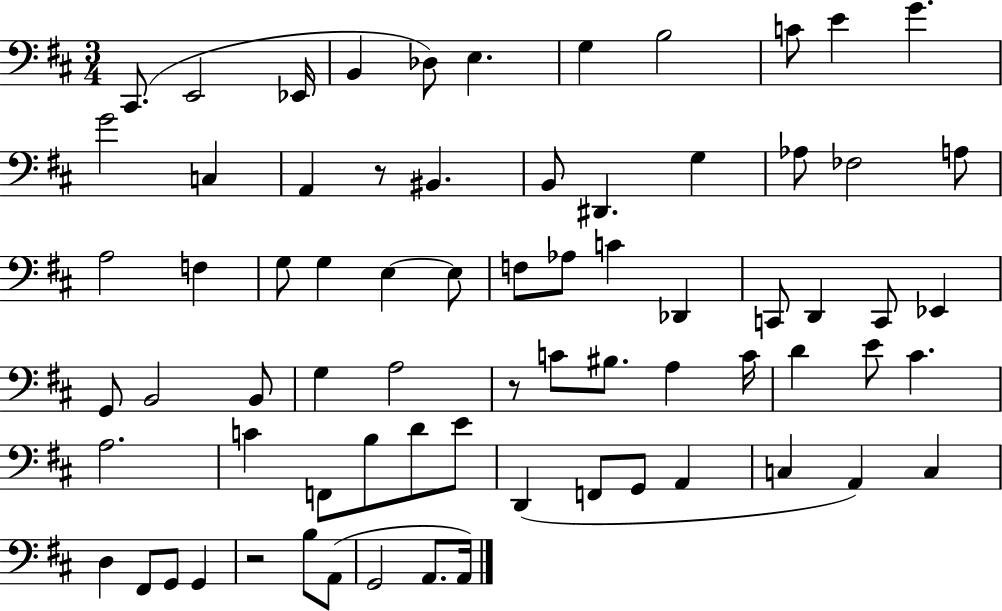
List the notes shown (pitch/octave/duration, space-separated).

C#2/e. E2/h Eb2/s B2/q Db3/e E3/q. G3/q B3/h C4/e E4/q G4/q. G4/h C3/q A2/q R/e B#2/q. B2/e D#2/q. G3/q Ab3/e Fb3/h A3/e A3/h F3/q G3/e G3/q E3/q E3/e F3/e Ab3/e C4/q Db2/q C2/e D2/q C2/e Eb2/q G2/e B2/h B2/e G3/q A3/h R/e C4/e B#3/e. A3/q C4/s D4/q E4/e C#4/q. A3/h. C4/q F2/e B3/e D4/e E4/e D2/q F2/e G2/e A2/q C3/q A2/q C3/q D3/q F#2/e G2/e G2/q R/h B3/e A2/e G2/h A2/e. A2/s